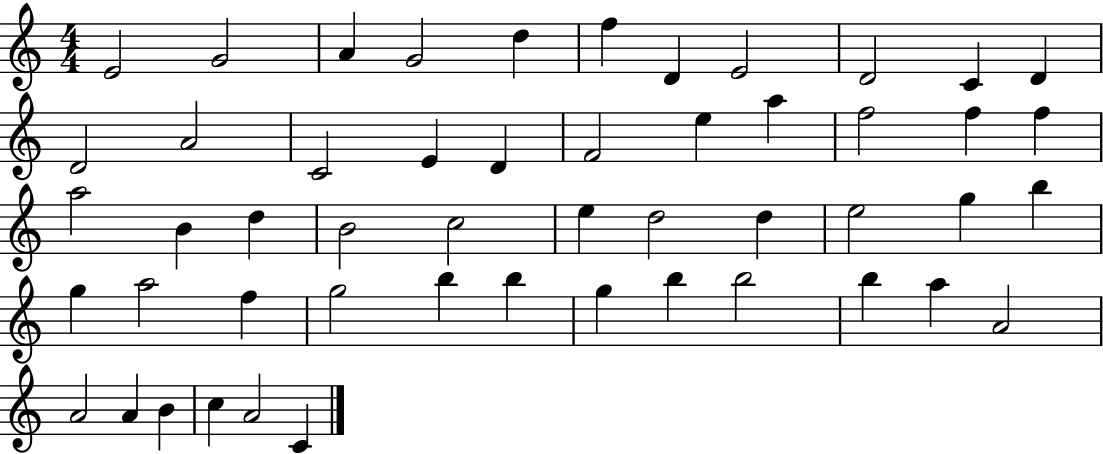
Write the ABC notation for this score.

X:1
T:
M:4/4
L:1/8
K:C
E4 G4 | A2 G4 d2 | f2 D2 E4 | D4 C2 D2 |
D4 A4 | C4 E2 D2 | F4 e2 a2 | f4 f2 f2 |
a4 B2 d2 | B4 c4 | e2 d4 d2 | e4 g2 b2 |
g2 a4 f2 | g4 b2 b2 | g2 b2 b4 | b2 a2 A4 |
A4 A2 B2 | c2 A4 C2 |]